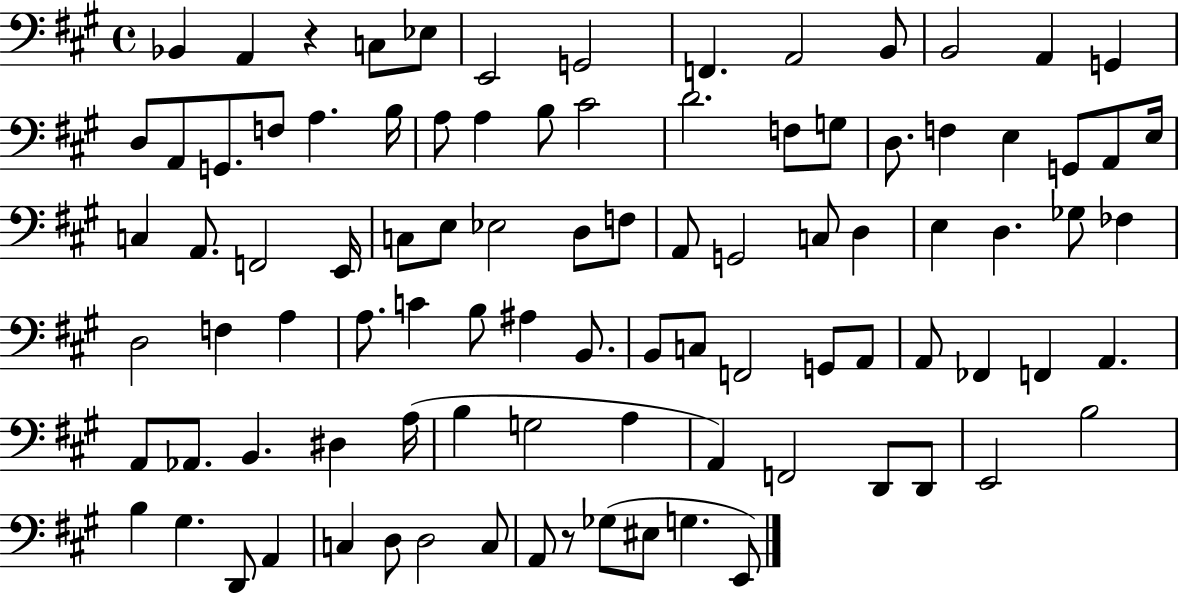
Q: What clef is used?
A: bass